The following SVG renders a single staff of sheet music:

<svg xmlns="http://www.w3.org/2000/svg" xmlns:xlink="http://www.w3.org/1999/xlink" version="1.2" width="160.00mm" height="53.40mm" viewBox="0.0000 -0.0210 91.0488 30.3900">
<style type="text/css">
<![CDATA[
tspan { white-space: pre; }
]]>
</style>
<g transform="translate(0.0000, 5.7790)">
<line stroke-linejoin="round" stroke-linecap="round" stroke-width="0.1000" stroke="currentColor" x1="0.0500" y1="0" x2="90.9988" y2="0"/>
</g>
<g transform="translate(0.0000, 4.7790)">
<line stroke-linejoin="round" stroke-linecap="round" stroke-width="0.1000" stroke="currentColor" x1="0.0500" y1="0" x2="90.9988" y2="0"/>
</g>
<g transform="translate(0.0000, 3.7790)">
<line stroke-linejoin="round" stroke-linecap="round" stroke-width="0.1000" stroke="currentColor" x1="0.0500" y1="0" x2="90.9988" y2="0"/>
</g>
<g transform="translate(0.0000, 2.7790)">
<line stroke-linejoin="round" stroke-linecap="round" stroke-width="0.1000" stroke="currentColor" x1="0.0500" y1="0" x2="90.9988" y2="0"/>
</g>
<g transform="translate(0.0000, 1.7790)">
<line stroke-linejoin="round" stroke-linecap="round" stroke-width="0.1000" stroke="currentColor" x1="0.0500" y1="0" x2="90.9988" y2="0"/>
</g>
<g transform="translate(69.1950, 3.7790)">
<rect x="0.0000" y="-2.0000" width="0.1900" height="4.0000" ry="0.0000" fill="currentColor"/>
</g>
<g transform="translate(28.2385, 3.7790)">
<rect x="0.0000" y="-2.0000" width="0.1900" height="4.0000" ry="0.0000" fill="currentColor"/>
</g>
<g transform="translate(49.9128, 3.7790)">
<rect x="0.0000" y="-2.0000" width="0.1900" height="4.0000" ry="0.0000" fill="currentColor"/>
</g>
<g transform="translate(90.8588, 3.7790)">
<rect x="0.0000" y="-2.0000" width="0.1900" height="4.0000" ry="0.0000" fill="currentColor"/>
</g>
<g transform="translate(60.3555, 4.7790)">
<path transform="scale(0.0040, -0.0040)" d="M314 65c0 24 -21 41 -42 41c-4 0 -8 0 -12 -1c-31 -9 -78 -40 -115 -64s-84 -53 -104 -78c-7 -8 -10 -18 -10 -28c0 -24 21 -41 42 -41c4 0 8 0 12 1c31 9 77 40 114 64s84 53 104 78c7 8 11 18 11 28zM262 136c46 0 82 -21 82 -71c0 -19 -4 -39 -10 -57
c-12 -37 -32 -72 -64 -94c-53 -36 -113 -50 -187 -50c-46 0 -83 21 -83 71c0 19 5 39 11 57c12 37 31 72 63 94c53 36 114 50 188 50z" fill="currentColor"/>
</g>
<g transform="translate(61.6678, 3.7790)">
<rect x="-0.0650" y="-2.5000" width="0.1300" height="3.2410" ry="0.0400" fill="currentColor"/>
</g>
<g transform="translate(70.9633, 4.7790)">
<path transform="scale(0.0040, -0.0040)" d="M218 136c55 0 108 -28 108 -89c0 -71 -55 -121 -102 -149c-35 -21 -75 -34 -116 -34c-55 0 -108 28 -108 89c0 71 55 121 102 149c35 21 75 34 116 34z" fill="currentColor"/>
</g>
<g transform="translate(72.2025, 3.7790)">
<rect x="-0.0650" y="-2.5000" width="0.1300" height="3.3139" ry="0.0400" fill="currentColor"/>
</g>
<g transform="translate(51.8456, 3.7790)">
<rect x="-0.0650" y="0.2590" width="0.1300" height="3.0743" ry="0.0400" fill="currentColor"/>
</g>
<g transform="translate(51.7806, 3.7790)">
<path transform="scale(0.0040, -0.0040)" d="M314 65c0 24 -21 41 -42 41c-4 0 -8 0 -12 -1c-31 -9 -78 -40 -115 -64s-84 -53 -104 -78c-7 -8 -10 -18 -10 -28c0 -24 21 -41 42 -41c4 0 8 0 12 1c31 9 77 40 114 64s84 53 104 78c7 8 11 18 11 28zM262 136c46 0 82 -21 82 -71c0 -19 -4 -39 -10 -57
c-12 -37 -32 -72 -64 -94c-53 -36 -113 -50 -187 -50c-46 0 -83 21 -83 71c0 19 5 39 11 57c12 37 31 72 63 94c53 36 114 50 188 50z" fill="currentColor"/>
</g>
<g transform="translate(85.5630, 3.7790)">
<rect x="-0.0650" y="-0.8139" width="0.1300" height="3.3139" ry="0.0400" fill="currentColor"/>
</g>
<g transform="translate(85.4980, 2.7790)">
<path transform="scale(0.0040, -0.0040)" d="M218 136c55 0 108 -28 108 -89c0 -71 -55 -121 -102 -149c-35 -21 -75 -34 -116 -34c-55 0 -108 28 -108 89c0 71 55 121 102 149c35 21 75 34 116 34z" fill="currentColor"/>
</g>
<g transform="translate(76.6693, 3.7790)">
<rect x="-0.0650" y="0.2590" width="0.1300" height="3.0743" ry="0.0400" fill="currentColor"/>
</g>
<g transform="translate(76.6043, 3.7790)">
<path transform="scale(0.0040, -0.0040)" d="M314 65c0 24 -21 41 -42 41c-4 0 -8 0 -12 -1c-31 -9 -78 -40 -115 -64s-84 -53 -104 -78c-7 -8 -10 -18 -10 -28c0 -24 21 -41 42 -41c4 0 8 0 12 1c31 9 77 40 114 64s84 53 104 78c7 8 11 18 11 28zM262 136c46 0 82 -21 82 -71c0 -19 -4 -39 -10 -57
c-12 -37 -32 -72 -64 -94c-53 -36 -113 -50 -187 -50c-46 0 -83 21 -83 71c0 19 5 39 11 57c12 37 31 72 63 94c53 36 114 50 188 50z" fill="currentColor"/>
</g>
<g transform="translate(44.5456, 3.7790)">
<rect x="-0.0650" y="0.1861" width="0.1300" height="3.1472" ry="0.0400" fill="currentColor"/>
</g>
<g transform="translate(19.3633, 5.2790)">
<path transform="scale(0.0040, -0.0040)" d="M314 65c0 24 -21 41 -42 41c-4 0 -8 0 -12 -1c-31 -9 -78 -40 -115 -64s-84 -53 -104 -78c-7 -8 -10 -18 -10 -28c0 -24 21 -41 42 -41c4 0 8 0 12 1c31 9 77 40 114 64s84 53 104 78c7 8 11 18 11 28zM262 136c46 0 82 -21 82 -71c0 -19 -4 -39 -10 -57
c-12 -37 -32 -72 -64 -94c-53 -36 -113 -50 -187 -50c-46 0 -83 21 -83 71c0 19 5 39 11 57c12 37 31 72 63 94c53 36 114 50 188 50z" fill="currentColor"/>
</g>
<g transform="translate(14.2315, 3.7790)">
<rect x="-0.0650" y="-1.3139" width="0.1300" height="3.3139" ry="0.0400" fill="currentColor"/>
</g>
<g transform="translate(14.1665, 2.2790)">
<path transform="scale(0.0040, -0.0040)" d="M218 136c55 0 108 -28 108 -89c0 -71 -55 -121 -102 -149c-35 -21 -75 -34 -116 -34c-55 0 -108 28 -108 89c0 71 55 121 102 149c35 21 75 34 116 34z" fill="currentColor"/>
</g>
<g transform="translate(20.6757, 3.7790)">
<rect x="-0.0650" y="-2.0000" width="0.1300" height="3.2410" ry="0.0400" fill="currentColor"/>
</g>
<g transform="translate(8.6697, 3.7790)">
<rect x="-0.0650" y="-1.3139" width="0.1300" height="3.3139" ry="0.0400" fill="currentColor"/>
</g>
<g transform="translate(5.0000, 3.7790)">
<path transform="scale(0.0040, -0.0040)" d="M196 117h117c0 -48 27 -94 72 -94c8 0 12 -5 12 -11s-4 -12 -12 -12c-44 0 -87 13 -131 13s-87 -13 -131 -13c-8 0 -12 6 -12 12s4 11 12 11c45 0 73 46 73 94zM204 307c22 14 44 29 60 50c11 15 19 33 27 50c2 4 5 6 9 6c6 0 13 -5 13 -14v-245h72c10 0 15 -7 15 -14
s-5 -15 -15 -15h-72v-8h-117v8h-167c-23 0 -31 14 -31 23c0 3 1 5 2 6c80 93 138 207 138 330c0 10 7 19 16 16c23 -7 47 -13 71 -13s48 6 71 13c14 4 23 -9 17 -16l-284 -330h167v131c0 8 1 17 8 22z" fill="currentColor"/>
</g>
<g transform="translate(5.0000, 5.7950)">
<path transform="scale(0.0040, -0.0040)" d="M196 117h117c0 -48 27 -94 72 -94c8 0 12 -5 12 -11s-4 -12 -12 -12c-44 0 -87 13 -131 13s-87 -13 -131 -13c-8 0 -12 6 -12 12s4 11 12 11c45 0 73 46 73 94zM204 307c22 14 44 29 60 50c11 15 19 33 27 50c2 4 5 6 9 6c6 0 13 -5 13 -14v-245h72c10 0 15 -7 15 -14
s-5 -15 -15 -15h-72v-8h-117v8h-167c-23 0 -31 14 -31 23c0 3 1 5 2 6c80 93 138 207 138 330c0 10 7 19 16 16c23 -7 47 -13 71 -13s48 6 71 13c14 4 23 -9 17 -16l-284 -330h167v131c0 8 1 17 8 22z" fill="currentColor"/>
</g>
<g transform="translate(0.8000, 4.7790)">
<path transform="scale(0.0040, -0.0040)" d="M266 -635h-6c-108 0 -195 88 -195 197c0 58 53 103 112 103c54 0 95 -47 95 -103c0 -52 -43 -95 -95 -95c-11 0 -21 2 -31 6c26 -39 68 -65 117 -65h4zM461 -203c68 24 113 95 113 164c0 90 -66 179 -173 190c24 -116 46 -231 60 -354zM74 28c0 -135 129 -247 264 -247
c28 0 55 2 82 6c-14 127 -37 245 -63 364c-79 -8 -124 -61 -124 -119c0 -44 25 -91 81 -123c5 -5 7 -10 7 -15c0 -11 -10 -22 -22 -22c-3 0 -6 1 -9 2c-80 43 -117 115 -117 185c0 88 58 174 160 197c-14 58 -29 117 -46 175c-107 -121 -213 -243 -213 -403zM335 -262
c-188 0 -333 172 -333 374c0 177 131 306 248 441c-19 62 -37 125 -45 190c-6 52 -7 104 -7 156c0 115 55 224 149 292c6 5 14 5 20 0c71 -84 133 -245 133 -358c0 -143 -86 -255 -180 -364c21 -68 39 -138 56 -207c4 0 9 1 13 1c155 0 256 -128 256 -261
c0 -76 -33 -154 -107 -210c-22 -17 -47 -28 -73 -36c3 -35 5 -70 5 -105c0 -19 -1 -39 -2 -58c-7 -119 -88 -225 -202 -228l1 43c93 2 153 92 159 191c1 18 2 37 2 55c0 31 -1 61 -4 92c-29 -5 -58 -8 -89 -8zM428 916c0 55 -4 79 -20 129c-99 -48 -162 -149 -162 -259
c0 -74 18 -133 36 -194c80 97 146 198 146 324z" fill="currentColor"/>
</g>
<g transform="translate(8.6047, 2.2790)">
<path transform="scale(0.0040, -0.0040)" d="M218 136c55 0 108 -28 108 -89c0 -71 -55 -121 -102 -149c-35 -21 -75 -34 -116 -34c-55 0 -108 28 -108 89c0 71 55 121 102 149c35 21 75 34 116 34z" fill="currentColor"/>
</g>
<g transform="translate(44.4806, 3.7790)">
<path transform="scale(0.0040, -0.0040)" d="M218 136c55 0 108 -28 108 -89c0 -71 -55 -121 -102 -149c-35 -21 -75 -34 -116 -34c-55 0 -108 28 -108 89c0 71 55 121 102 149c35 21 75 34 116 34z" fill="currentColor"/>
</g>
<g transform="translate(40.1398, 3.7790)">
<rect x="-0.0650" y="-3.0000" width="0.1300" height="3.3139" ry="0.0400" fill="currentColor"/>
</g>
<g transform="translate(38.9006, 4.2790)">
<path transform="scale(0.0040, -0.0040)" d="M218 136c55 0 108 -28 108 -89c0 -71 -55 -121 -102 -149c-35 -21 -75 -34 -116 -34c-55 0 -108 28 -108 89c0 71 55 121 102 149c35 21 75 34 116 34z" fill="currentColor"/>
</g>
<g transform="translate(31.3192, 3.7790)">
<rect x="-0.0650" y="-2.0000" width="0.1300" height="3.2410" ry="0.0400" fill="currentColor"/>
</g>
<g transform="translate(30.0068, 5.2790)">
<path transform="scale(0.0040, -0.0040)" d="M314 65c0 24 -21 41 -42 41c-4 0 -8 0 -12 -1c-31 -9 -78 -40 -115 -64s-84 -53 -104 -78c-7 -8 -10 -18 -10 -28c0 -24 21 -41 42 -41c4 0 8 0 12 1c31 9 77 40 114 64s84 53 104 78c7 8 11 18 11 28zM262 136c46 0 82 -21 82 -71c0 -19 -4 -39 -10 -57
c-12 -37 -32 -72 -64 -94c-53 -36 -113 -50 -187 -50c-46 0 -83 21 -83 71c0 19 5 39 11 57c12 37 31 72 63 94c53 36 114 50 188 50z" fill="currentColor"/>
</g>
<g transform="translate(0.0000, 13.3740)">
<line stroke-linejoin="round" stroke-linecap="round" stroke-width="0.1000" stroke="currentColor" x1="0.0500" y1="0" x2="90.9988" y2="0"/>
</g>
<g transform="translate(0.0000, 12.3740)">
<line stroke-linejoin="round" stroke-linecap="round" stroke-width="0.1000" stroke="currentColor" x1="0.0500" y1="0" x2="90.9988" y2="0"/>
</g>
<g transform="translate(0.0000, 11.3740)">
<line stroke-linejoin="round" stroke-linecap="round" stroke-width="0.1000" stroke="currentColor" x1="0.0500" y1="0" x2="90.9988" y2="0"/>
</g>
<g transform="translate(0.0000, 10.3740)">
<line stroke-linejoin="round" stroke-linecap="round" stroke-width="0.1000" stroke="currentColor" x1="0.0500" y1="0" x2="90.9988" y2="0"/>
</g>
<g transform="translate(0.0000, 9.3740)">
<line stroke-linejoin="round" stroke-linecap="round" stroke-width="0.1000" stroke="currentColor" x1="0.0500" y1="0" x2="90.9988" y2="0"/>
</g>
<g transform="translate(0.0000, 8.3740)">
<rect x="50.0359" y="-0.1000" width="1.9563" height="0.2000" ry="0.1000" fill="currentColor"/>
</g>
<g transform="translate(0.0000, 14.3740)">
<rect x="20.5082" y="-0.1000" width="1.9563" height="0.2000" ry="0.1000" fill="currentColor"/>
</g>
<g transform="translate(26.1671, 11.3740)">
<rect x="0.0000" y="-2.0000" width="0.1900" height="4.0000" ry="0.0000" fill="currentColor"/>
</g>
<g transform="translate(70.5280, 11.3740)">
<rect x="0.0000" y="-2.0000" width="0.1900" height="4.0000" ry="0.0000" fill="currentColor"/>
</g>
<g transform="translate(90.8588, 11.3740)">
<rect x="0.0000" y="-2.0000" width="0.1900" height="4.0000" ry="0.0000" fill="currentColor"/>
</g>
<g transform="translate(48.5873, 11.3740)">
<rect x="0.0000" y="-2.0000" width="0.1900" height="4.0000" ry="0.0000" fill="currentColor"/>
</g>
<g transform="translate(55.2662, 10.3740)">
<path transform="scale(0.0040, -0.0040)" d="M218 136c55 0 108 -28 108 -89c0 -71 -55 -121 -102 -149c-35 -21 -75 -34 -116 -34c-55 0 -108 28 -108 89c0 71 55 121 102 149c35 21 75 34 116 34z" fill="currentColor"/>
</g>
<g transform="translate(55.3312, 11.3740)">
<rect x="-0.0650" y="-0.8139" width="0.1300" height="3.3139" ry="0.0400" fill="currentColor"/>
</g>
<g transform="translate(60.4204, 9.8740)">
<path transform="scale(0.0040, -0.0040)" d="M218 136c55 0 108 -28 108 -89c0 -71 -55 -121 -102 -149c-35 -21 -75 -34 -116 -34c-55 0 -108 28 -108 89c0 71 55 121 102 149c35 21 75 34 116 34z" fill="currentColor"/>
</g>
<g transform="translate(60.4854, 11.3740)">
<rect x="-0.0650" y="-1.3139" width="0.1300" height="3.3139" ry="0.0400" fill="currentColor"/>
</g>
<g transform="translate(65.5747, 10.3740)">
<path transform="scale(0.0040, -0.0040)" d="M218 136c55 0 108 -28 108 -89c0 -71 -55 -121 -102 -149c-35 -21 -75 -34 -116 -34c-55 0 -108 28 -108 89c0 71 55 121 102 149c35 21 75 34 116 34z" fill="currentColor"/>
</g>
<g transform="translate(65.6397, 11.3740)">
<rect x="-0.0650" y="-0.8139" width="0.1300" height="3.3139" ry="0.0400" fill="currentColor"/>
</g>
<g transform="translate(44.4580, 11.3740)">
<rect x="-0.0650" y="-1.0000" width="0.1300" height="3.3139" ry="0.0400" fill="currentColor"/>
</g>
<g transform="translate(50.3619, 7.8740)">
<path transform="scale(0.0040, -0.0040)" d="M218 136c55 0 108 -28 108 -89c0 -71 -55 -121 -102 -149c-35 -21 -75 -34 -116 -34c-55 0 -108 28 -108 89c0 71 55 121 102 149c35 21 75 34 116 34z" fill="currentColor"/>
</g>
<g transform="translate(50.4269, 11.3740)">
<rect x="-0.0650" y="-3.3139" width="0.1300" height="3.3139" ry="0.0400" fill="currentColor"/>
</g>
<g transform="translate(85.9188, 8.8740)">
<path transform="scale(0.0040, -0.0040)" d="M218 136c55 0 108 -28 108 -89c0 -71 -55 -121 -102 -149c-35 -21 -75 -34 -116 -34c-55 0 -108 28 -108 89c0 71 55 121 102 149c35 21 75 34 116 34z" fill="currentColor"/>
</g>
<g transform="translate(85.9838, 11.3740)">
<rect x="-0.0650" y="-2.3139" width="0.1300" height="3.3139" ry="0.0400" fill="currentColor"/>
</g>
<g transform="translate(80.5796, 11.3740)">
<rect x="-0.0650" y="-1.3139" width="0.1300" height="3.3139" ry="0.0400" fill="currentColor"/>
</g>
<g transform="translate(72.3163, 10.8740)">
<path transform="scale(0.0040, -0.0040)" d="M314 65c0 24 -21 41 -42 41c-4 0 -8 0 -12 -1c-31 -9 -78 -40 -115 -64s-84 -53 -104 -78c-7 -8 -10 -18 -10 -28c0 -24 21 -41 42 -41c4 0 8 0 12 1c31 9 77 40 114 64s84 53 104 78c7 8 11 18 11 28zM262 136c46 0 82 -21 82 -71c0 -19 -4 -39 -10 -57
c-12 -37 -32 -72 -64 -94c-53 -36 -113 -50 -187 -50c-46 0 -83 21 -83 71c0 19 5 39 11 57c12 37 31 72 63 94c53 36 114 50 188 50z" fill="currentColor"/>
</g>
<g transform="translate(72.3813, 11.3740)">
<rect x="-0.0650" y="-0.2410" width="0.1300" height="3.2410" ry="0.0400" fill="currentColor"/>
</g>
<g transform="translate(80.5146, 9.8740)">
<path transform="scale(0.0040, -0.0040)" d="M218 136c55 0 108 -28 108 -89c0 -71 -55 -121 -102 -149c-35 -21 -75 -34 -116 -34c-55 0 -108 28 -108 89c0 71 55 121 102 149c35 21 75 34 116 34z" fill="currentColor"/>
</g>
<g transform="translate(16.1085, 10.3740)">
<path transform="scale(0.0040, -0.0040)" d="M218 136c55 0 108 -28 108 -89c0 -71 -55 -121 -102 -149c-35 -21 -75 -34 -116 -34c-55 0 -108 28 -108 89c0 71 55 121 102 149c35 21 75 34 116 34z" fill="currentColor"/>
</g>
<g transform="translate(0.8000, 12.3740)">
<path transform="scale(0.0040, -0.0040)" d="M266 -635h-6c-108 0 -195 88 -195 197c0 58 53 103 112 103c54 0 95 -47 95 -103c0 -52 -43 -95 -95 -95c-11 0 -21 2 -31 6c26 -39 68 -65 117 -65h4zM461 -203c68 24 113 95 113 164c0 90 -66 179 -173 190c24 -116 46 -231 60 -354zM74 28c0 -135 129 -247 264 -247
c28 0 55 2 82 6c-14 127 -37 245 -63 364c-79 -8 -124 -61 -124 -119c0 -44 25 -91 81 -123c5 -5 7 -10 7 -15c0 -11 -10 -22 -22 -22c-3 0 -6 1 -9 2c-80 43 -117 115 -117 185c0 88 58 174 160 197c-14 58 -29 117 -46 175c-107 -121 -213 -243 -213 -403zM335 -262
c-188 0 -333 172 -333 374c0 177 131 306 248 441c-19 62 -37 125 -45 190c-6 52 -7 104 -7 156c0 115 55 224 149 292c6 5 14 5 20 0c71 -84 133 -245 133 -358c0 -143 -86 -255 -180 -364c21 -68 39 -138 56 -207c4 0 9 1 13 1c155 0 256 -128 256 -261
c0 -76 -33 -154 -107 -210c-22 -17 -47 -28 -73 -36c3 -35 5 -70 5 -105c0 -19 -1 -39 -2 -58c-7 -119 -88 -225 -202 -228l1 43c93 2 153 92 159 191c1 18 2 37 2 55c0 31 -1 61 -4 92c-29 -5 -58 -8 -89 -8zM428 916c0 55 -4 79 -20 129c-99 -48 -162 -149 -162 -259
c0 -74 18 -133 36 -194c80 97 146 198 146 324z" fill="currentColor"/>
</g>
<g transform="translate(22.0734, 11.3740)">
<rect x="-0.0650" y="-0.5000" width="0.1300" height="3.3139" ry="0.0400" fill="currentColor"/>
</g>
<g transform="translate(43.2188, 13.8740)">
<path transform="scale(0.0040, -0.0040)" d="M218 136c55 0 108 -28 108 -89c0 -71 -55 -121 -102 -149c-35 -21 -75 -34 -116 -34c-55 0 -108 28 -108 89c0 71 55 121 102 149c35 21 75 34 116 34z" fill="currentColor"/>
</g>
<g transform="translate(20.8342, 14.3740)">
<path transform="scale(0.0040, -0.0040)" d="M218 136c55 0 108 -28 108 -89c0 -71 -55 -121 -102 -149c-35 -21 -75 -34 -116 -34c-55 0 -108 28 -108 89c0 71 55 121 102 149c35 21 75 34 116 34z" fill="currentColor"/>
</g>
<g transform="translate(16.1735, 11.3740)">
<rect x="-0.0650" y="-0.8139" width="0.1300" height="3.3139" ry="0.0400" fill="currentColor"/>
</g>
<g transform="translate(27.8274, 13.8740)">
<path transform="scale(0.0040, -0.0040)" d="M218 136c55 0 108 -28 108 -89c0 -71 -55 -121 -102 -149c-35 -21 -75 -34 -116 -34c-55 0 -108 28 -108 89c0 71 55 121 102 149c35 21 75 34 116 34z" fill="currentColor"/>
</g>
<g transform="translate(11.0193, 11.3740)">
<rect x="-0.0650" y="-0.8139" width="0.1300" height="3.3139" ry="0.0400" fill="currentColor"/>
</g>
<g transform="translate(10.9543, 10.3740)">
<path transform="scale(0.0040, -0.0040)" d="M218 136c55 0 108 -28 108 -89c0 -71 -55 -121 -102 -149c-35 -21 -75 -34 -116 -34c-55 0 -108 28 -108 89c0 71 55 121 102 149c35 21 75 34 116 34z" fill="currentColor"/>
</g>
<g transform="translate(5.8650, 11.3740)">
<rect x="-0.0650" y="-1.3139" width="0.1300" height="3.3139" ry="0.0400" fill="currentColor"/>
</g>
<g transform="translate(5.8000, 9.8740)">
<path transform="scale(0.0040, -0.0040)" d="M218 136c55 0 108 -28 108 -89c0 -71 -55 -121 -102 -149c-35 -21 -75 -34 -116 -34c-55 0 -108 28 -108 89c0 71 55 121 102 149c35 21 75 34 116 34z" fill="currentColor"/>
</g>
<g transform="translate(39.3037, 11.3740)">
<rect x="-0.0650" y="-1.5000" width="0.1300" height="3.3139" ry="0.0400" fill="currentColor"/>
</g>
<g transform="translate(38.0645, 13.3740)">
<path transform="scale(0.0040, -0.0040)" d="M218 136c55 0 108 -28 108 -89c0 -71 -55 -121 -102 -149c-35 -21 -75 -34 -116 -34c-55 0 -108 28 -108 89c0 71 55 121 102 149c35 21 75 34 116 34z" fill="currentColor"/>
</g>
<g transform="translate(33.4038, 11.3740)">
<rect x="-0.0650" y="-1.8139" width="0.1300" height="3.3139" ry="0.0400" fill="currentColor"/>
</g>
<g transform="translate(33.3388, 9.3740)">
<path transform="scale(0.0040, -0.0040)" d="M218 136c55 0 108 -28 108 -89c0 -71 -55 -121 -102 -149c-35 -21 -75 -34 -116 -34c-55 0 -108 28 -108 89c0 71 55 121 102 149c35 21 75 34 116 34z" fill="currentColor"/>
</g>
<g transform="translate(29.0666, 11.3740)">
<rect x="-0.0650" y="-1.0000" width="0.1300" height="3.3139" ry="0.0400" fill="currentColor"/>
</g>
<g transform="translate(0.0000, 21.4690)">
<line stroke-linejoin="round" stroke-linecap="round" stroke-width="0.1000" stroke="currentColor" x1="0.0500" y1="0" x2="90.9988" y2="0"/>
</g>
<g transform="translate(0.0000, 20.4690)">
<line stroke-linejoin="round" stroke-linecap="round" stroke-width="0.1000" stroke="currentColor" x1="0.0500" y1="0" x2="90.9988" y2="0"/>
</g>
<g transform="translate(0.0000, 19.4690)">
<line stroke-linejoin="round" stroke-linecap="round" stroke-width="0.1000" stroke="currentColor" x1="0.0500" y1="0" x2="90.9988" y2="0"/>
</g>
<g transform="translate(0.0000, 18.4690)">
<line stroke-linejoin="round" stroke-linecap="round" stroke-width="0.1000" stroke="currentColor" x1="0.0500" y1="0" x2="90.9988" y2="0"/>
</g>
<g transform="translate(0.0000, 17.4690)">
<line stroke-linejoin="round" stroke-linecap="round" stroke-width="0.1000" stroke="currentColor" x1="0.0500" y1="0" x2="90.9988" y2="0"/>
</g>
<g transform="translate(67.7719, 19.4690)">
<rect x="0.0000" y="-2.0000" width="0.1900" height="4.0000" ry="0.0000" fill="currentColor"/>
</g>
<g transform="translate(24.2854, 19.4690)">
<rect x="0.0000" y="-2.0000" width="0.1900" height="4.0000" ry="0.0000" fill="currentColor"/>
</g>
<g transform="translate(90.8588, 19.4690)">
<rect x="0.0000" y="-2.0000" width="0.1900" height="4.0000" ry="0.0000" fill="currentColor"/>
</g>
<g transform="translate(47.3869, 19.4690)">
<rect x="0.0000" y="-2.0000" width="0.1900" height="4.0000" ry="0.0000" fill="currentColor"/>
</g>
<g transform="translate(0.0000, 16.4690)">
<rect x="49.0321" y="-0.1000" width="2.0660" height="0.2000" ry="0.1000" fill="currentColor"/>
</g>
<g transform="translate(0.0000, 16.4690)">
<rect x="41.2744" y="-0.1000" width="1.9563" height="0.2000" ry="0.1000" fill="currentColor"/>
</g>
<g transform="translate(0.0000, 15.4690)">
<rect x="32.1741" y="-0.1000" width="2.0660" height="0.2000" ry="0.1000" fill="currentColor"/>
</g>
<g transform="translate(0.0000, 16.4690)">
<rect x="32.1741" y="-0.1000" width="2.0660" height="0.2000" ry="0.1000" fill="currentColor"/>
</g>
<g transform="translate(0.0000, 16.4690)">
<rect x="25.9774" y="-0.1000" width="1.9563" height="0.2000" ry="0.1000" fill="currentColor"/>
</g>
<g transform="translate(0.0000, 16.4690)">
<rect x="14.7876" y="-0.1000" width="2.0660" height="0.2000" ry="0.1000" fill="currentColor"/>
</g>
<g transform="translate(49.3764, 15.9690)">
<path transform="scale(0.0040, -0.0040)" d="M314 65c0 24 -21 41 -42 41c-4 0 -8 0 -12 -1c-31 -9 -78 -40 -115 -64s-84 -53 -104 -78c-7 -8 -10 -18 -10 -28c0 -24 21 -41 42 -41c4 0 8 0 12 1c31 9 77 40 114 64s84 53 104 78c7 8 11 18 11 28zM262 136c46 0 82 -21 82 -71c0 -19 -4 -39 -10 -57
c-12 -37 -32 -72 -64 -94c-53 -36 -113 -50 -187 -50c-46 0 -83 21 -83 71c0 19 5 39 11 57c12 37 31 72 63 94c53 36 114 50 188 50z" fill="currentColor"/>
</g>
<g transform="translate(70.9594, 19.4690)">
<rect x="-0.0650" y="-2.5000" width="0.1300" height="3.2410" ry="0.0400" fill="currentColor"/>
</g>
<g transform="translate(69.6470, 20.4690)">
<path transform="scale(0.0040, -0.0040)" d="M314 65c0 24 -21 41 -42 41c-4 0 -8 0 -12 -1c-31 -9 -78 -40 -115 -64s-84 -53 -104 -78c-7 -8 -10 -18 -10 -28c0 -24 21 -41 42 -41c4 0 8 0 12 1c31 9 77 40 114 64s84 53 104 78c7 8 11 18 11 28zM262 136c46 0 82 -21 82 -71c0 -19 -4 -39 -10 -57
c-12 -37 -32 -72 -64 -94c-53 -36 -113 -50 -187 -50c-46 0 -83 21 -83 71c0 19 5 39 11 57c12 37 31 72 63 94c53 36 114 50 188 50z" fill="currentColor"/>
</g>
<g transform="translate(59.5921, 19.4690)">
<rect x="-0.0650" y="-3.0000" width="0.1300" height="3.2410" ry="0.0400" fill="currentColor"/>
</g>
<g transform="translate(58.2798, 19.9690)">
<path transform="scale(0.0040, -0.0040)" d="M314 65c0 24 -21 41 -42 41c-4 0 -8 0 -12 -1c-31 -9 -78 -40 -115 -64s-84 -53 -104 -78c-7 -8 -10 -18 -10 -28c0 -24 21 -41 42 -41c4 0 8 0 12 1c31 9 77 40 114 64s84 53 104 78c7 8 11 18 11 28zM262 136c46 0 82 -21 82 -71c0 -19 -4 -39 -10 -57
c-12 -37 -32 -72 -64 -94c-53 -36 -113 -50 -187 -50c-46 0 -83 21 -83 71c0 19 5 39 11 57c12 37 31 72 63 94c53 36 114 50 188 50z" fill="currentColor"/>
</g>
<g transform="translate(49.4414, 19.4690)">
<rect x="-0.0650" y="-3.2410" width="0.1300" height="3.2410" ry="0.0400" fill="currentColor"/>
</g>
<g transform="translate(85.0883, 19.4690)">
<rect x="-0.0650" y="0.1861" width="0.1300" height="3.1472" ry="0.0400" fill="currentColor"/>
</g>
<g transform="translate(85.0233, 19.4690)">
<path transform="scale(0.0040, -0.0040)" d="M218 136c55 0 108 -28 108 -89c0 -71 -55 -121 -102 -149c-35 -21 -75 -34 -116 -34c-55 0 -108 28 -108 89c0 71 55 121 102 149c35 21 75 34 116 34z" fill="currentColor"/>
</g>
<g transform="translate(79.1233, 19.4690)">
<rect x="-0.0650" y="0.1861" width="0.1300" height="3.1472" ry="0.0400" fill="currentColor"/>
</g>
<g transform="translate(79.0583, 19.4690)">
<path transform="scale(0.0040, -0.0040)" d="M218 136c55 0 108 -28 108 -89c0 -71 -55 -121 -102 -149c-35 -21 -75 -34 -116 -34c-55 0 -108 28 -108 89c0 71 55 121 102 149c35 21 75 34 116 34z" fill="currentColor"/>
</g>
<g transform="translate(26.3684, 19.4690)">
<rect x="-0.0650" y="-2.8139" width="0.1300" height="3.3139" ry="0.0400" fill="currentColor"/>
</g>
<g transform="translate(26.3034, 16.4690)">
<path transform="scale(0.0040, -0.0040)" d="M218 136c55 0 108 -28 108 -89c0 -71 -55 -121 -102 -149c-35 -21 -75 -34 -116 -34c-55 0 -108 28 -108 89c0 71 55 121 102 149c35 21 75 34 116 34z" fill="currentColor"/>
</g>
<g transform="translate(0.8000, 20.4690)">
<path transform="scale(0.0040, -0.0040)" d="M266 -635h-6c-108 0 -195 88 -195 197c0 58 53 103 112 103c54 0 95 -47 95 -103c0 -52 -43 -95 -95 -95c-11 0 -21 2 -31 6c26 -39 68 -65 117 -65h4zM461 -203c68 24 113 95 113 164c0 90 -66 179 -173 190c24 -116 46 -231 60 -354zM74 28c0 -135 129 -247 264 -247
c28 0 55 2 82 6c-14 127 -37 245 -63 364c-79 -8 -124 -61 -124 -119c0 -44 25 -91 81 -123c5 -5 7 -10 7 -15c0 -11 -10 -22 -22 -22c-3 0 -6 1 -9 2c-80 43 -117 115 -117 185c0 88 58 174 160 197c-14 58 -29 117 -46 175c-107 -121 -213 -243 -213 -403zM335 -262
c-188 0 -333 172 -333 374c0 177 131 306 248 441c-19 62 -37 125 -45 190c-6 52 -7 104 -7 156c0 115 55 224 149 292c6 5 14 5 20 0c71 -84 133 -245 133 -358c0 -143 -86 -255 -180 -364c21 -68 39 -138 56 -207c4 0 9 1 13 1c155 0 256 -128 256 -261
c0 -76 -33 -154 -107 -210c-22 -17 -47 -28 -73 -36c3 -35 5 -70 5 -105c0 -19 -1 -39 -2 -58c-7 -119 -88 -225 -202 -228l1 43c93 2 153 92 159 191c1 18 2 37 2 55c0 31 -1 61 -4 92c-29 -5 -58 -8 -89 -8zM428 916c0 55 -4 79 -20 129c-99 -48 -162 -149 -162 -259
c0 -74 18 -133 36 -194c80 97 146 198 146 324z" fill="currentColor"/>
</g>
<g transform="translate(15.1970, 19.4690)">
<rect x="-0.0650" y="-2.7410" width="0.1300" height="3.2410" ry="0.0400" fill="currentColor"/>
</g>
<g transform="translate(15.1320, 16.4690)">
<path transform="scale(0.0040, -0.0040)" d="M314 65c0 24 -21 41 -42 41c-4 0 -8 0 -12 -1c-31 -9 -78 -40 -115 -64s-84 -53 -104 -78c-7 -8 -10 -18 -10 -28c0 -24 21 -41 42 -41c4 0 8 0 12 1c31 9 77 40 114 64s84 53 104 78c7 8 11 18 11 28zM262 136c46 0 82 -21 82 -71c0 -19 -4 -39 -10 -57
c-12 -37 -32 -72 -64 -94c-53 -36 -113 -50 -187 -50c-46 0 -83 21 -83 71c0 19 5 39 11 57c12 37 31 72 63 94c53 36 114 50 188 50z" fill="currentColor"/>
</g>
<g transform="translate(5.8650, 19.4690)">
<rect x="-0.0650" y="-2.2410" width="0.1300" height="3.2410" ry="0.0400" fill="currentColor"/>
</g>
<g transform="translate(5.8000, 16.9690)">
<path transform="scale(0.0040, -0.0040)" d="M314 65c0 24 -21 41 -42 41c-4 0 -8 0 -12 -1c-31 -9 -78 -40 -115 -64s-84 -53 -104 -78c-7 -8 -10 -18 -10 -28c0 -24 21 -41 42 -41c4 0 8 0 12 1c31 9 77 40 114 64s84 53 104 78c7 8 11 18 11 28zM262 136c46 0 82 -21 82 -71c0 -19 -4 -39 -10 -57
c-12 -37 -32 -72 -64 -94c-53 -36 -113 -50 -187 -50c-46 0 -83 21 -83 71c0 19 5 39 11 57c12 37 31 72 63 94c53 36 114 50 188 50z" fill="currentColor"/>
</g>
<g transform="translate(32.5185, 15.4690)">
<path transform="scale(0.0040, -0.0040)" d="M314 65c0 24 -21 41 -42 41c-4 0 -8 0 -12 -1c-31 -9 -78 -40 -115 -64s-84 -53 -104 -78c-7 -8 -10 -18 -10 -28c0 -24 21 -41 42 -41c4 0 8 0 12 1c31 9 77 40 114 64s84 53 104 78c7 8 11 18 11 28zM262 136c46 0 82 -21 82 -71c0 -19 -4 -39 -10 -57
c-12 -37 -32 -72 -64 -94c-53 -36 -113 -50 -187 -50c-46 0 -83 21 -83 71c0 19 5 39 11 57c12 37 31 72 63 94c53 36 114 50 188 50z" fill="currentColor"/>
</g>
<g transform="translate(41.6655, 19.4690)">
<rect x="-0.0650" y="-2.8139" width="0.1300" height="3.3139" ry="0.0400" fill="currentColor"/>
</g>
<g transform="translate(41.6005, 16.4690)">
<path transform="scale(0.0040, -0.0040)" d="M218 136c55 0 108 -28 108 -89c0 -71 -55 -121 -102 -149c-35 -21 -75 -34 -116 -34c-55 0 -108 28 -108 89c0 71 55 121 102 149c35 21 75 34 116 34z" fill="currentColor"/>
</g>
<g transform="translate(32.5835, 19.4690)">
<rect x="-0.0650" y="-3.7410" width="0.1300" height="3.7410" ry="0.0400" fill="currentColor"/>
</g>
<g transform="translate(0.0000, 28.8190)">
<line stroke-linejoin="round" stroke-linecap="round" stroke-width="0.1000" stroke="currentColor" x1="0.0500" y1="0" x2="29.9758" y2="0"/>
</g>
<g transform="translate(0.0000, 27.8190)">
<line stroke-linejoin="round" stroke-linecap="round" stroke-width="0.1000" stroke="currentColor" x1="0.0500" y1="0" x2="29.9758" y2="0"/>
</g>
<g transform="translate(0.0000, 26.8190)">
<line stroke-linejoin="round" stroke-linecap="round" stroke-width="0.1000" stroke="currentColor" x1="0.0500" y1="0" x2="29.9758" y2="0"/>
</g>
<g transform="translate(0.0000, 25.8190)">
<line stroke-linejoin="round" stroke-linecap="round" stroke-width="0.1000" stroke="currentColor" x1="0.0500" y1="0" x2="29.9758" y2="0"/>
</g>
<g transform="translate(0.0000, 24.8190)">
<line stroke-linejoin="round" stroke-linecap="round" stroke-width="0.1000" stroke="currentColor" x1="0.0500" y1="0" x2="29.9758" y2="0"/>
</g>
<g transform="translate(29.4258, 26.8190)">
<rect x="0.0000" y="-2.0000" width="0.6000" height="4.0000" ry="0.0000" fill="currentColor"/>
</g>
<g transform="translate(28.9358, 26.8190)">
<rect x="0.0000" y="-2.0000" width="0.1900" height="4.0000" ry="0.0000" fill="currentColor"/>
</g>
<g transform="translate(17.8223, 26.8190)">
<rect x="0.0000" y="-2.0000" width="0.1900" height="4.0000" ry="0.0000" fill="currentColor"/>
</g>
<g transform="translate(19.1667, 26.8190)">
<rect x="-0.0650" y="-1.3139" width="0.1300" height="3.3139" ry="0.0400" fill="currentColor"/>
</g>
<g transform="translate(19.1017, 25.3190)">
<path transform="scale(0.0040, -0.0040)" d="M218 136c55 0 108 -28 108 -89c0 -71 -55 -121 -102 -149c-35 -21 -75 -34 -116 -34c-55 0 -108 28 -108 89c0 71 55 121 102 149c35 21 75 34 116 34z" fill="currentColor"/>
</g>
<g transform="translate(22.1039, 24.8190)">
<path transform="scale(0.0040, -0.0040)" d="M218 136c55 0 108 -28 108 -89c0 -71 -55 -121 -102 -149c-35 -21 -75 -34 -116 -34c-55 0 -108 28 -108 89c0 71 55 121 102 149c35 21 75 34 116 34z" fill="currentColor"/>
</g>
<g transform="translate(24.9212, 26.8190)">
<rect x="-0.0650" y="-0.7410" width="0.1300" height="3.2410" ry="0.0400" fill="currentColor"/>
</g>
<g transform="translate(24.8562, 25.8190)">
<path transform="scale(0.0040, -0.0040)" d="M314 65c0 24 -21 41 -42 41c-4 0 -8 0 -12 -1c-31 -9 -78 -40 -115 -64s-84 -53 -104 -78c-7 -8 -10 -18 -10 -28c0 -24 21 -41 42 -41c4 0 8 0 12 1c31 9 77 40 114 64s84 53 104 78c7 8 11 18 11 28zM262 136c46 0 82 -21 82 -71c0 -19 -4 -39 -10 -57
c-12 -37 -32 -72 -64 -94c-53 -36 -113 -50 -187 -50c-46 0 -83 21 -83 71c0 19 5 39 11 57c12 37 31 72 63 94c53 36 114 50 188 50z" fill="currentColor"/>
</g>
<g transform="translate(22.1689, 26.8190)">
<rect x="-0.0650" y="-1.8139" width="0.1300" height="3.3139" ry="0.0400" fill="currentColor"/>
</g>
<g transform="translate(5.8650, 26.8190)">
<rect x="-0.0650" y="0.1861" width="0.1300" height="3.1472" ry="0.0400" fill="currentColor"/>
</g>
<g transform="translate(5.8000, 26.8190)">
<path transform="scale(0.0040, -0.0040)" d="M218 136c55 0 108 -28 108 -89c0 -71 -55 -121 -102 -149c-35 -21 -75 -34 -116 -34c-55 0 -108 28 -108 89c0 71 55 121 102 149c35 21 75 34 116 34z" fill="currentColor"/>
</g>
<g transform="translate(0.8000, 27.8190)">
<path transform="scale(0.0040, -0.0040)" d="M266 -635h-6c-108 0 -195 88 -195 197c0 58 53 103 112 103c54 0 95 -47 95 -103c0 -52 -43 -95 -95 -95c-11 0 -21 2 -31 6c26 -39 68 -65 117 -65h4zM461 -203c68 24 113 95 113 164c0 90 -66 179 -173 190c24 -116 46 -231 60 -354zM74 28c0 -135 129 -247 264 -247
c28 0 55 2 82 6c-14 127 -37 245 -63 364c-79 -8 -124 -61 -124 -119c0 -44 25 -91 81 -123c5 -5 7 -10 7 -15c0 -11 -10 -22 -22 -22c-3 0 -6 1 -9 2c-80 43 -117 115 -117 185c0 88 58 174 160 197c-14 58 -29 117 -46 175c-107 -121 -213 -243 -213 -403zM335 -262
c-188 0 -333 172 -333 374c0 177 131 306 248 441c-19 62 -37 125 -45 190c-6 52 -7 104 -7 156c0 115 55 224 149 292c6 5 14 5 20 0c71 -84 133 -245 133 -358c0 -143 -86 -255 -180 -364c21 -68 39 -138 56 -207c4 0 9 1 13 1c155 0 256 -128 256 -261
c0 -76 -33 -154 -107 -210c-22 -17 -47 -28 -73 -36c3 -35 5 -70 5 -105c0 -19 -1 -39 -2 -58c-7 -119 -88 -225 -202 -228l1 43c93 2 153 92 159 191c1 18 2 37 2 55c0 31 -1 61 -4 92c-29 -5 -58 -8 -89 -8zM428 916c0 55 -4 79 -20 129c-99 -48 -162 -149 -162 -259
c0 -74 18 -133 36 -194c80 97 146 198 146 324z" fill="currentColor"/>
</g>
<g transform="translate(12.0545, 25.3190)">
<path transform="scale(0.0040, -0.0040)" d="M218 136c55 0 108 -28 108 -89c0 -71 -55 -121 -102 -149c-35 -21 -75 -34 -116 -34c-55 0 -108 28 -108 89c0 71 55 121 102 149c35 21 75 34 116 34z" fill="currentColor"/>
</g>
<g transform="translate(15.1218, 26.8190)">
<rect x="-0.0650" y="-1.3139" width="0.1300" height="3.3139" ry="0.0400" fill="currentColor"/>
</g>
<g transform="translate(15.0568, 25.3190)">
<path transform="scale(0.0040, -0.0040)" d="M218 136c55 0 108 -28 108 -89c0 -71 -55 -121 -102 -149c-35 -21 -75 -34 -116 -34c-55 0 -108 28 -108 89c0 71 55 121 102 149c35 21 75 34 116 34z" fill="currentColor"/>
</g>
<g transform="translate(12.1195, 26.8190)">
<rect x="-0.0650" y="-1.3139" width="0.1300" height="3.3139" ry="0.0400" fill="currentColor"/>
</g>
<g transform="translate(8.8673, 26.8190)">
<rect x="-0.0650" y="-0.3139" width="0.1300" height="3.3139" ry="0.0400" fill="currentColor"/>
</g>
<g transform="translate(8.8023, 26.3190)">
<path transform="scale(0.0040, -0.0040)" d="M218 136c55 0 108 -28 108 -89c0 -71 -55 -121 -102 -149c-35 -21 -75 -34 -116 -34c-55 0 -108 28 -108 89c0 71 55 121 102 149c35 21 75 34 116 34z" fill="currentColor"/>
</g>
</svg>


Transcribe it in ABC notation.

X:1
T:
M:4/4
L:1/8
K:C
e2 e2 F4 | F4 A2 B2 | B4 G4 | G2 B4 d2 |
e2 d2 d2 C2 | D2 f2 E2 D2 | b2 d2 e2 d2 | c4 e2 g2 |
g4 a4 | a2 c'4 a2 | b4 A4 | G4 B2 B2 |
B2 c2 e2 e2 | e2 f2 d4 |]